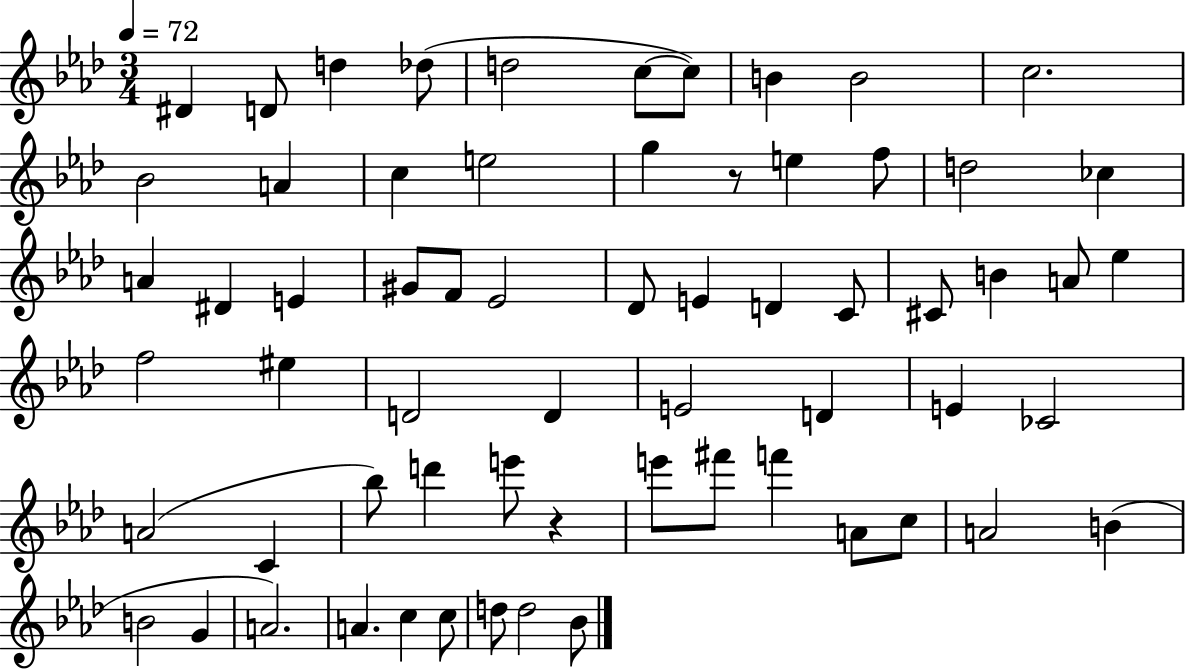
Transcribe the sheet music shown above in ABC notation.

X:1
T:
M:3/4
L:1/8
Q:1/4=72
K:Ab
^D2 =D =d2 (_d | =d4 c- c) | =B2 =B4 | c6 |
B4 =A2 | c2 =e4 | g2 z =e2 f | =d4 _c2 |
=A2 ^D2 =E2 | ^G F E4 | D =E2 =D2 C | ^C =B2 =A e2 |
f4 ^e2 | =D4 =D2 | =E4 =D2 | =E2 _C4 |
(=A4 C2 | b) =d'2 =e' z2 | =e' ^f' =f'2 =A c | =A4 (=B2 |
=B4 G2 | =A6) | =A3 c2 c | =d =d4 B |]